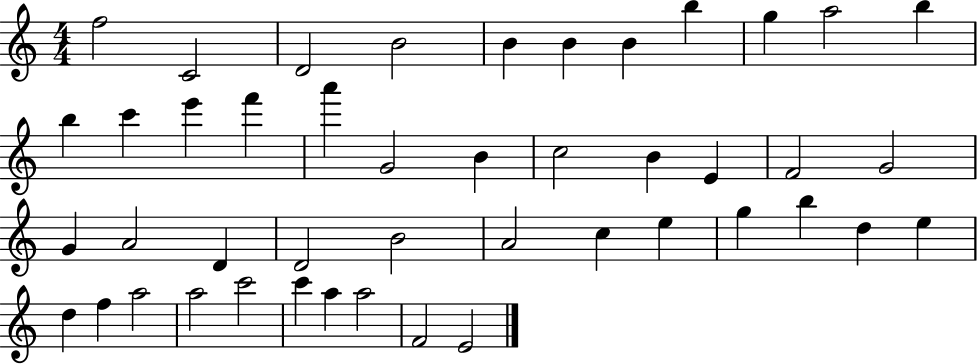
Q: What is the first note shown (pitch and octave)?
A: F5